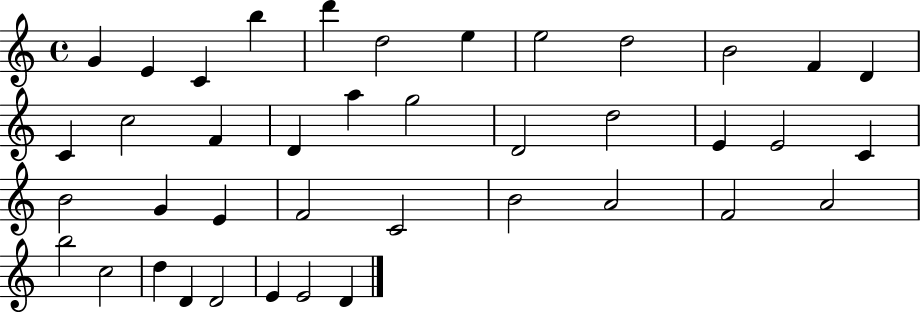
G4/q E4/q C4/q B5/q D6/q D5/h E5/q E5/h D5/h B4/h F4/q D4/q C4/q C5/h F4/q D4/q A5/q G5/h D4/h D5/h E4/q E4/h C4/q B4/h G4/q E4/q F4/h C4/h B4/h A4/h F4/h A4/h B5/h C5/h D5/q D4/q D4/h E4/q E4/h D4/q